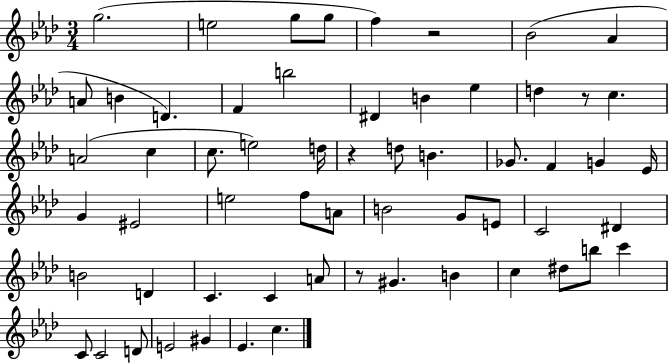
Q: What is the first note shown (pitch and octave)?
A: G5